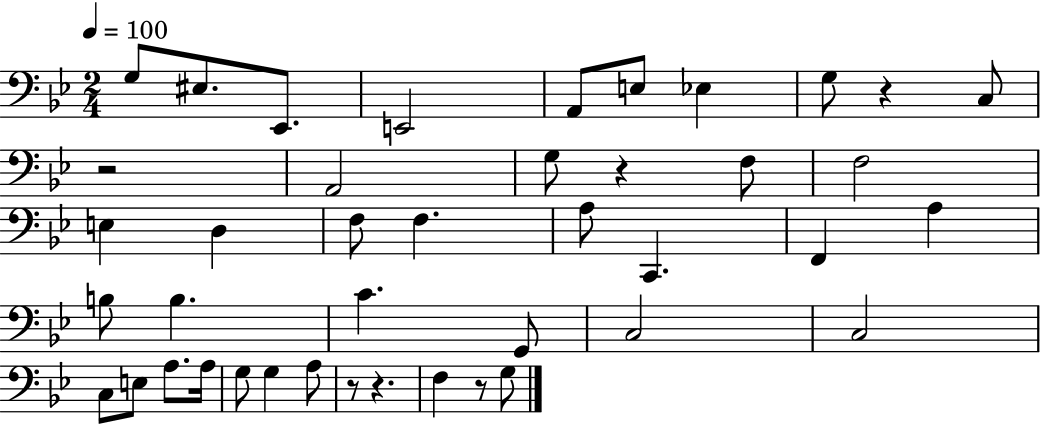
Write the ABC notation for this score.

X:1
T:
M:2/4
L:1/8
Q:1/4=100
K:Bb clef=bass
G, ^E,3/2 _E,,3/2 | =E,,4 | A,, =E, _E,2 | G, z2 C, |
z4 | A,,4 | G, z2 F, | F,4 |
=E,2 D,2 | F, F,3 | A, C,,3 | F,,2 A,2 |
=B, =B,3 | C3 G,, | C,4 | C,4 |
C, =E, A,3/2 A,/2 | G, G,2 A, | z z3 | F,2 z G, |]